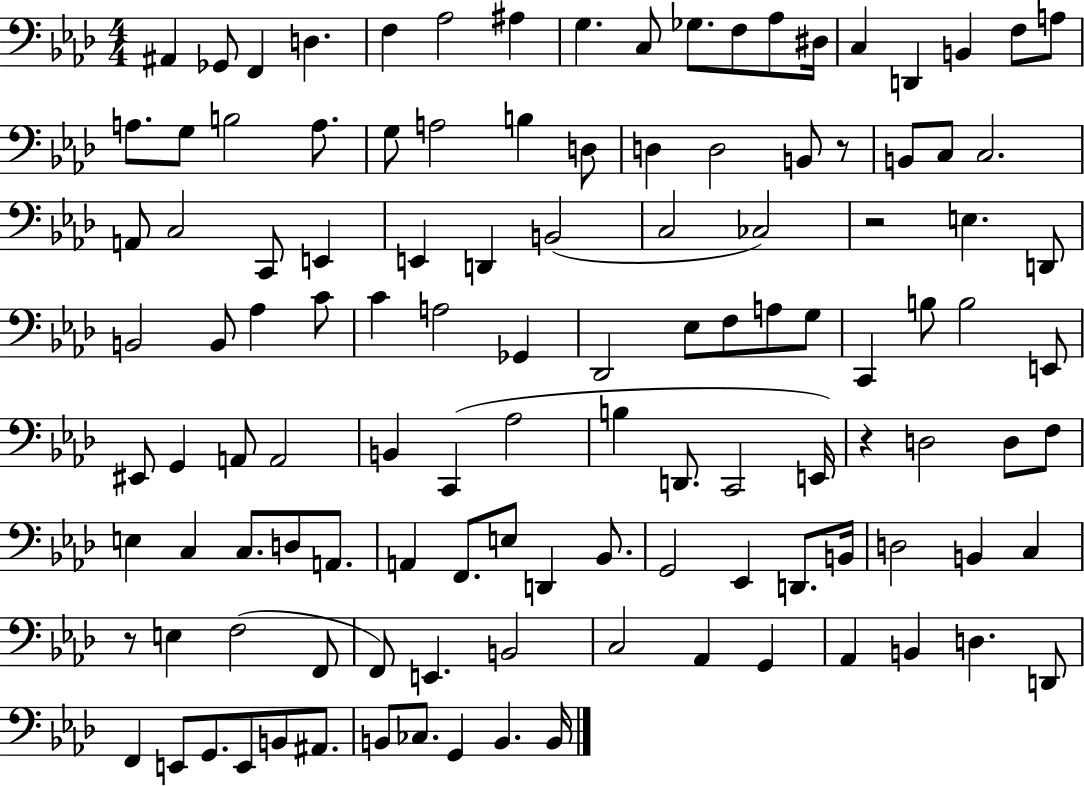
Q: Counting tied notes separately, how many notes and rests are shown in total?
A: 118